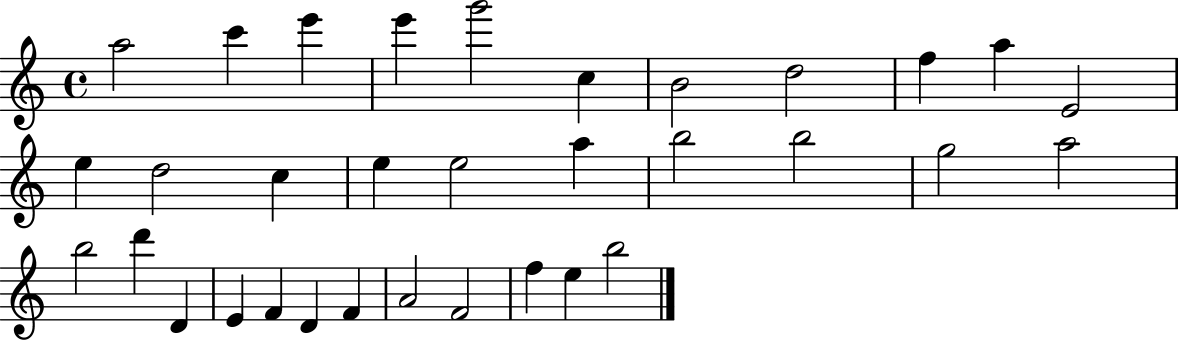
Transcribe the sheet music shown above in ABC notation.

X:1
T:
M:C
L:1/8
K:C
a4 c'2 e'2 | e'2 g'4 c2 | B4 d4 | f2 a2 E4 |
e2 d4 c2 | e2 e4 a2 | b4 b4 | g4 a4 |
b4 d'2 D2 | E2 F2 D2 F2 | A4 F4 | f2 e2 b4 |]